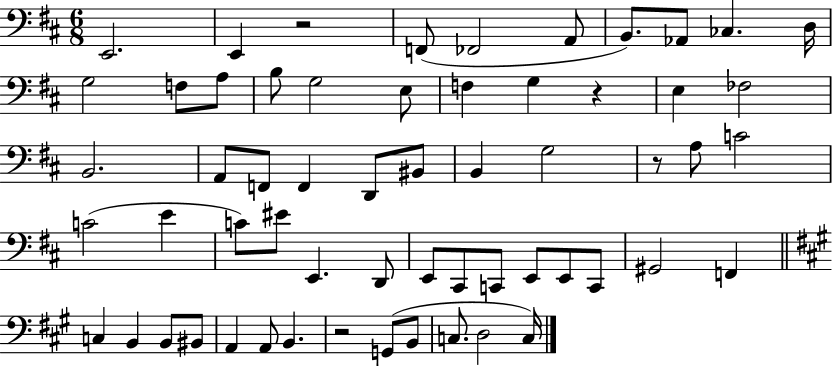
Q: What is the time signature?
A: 6/8